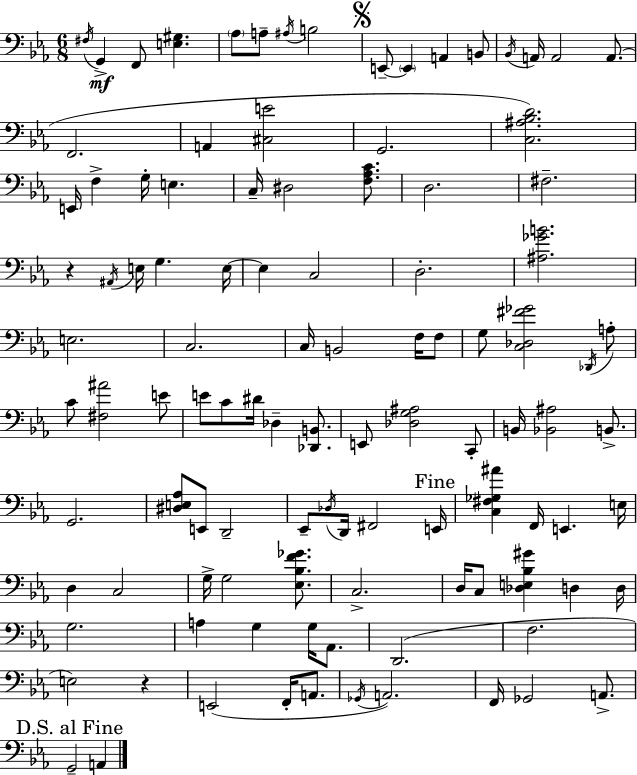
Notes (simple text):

{F#3/s} G2/q F2/e [E3,G#3]/q. Ab3/e A3/e {A#3/s} B3/h E2/e E2/q A2/q B2/e {Bb2/s} A2/s A2/h A2/e. F2/h. A2/q [C#3,E4]/h G2/h. [C3,A#3,Bb3,D4]/h. E2/s F3/q G3/s E3/q. C3/s D#3/h [F3,Ab3,C4]/e. D3/h. F#3/h. R/q {A#2/s} E3/s G3/q. E3/s E3/q C3/h D3/h. [A#3,Gb4,B4]/h. E3/h. C3/h. C3/s B2/h F3/s F3/e G3/e [C3,Db3,F#4,Gb4]/h {Db2/s} A3/e C4/e [F#3,A#4]/h E4/e E4/e C4/e D#4/s Db3/q [Db2,B2]/e. E2/e [Db3,G3,A#3]/h C2/e B2/s [Bb2,A#3]/h B2/e. G2/h. [D#3,E3,Ab3]/e E2/e D2/h Eb2/e {Db3/s} D2/s F#2/h E2/s [C3,F#3,Gb3,A#4]/q F2/s E2/q. E3/s D3/q C3/h G3/s G3/h [Eb3,Bb3,F4,Gb4]/e. C3/h. D3/s C3/e [Db3,E3,Bb3,G#4]/q D3/q D3/s G3/h. A3/q G3/q G3/s Ab2/e. D2/h. F3/h. E3/h R/q E2/h F2/s A2/e. {Gb2/s} A2/h. F2/s Gb2/h A2/e. G2/h A2/q